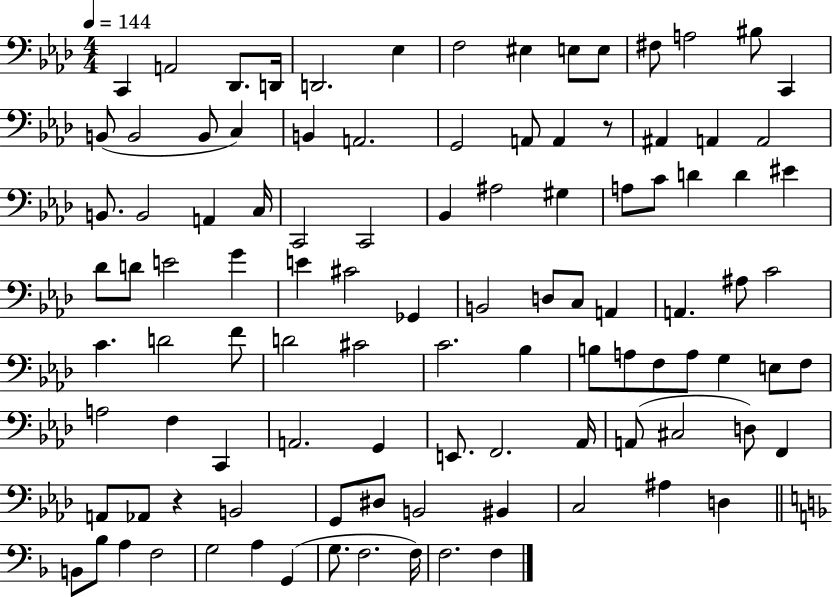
C2/q A2/h Db2/e. D2/s D2/h. Eb3/q F3/h E#3/q E3/e E3/e F#3/e A3/h B#3/e C2/q B2/e B2/h B2/e C3/q B2/q A2/h. G2/h A2/e A2/q R/e A#2/q A2/q A2/h B2/e. B2/h A2/q C3/s C2/h C2/h Bb2/q A#3/h G#3/q A3/e C4/e D4/q D4/q E#4/q Db4/e D4/e E4/h G4/q E4/q C#4/h Gb2/q B2/h D3/e C3/e A2/q A2/q. A#3/e C4/h C4/q. D4/h F4/e D4/h C#4/h C4/h. Bb3/q B3/e A3/e F3/e A3/e G3/q E3/e F3/e A3/h F3/q C2/q A2/h. G2/q E2/e. F2/h. Ab2/s A2/e C#3/h D3/e F2/q A2/e Ab2/e R/q B2/h G2/e D#3/e B2/h B#2/q C3/h A#3/q D3/q B2/e Bb3/e A3/q F3/h G3/h A3/q G2/q G3/e. F3/h. F3/s F3/h. F3/q